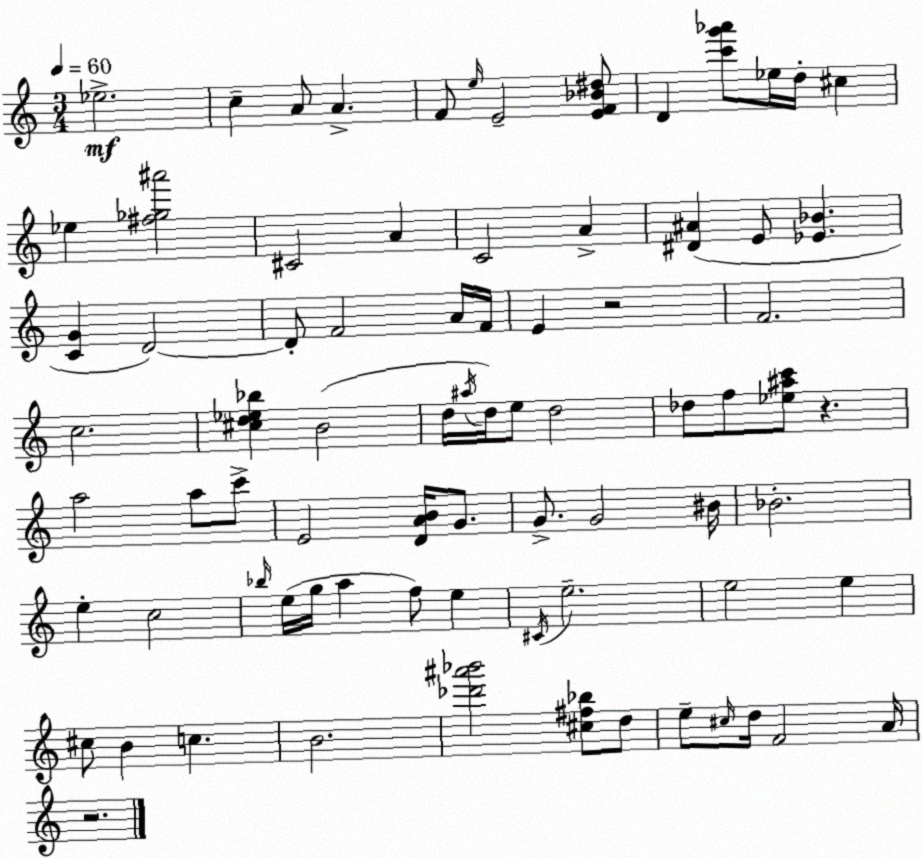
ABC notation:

X:1
T:
M:3/4
L:1/8
Q:1/4=60
K:Am
!mf!!accent!_e6 | !tenuto!c2 A !accent!A3 | F {e/2} !tenuto!E4 [EF_B^d] | D2 [c'g'_a'] _e/2 .d/2 ^c2 |
_e2 [^f_g^a']4 | ^C4 A2 | C4 !accent!A2 | ([^D^A]2 E [_E_B]3 |
[CG]2 D4-) | .D F4 A/2 F/2 | E2 z4 | F6 |
c6 | [^cd_e_b]2 (=B4 | d/2 {/^a/2} d/2) e d4 | _d f [_e^ac'] z3 |
a4 a !accent!c' | E4 [DAB]/2 G3/2 | !accent!G3/2 G4 ^B/2 | ._B6 |
.e2 c4 | {_b/2} (e/2 g/2 a2 f) e2 | {/^C/2} !tenuto!e6 | e4 e2 |
^c B2 =c3 | B6 | [_d'^a'_b']4 [^c^f_b] =d | !tenuto!e {^c/2} d/2 F4 A/2 |
z6 |]